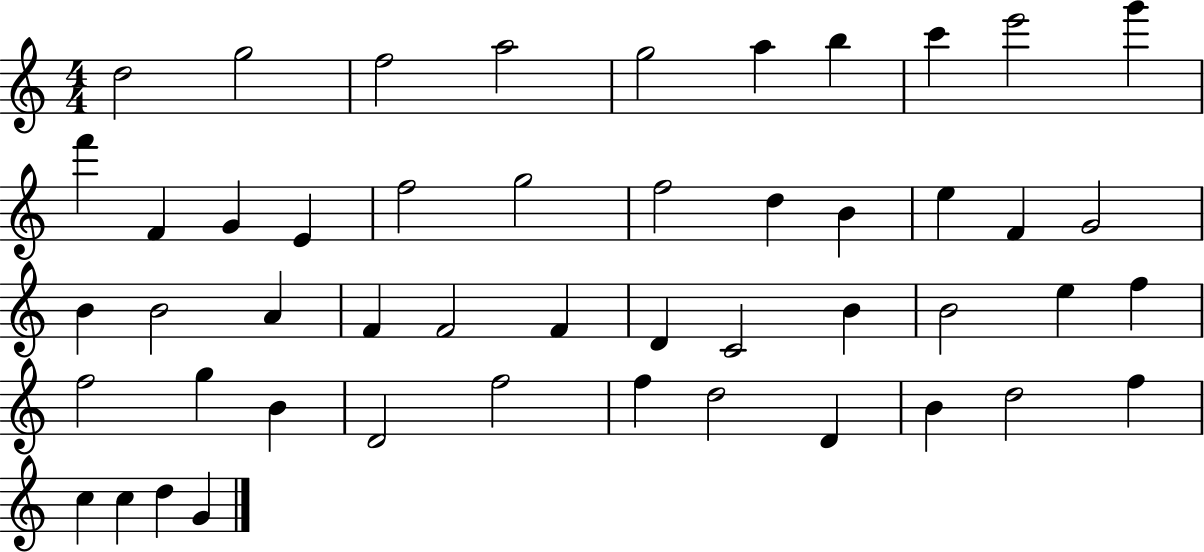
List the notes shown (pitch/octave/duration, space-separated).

D5/h G5/h F5/h A5/h G5/h A5/q B5/q C6/q E6/h G6/q F6/q F4/q G4/q E4/q F5/h G5/h F5/h D5/q B4/q E5/q F4/q G4/h B4/q B4/h A4/q F4/q F4/h F4/q D4/q C4/h B4/q B4/h E5/q F5/q F5/h G5/q B4/q D4/h F5/h F5/q D5/h D4/q B4/q D5/h F5/q C5/q C5/q D5/q G4/q